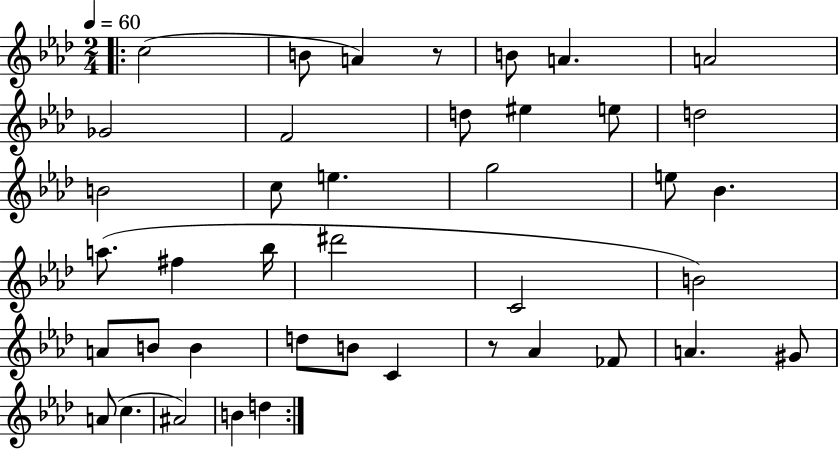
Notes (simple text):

C5/h B4/e A4/q R/e B4/e A4/q. A4/h Gb4/h F4/h D5/e E#5/q E5/e D5/h B4/h C5/e E5/q. G5/h E5/e Bb4/q. A5/e. F#5/q Bb5/s D#6/h C4/h B4/h A4/e B4/e B4/q D5/e B4/e C4/q R/e Ab4/q Fb4/e A4/q. G#4/e A4/e C5/q. A#4/h B4/q D5/q